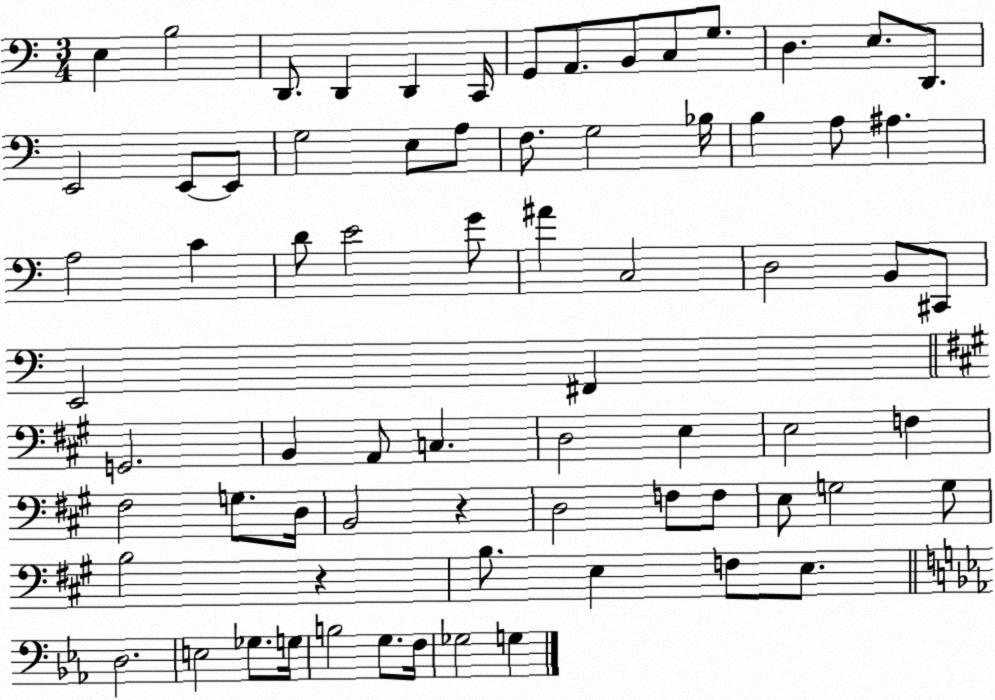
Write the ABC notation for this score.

X:1
T:
M:3/4
L:1/8
K:C clef=bass
E,2 B,4 | D,,3/2 D,,2 D,,2 C,,/2 | G,, A,,3/2 B,, C, G,3/2 | D,3 E,3/2 D,,3/2 |
E,,4 E,,- E,, | G,4 E, A, | F,3/2 G,4 _B,/2 | B,2 A, ^A,3 |
A,4 C2 | D E4 G | ^A2 C,4 | D,4 B,, ^C,, |
E,,4 ^F,,2 ||
K:A clef=bass
=G,,6 | B,,2 A,, =C,3 | D,4 E,2 | E,4 =F,2 |
F,4 =G,3/2 D,/2 | B,,4 z2 | D,4 =F, =F, | E, =G,4 =G, |
B,4 z2 | B,3/2 E,2 =F, E,3/2 ||
K:Eb clef=bass
D,6 | =E,4 _G,3/2 =G,/2 | =B,4 G,3/2 F,/2 | _G,4 =G,2 |]